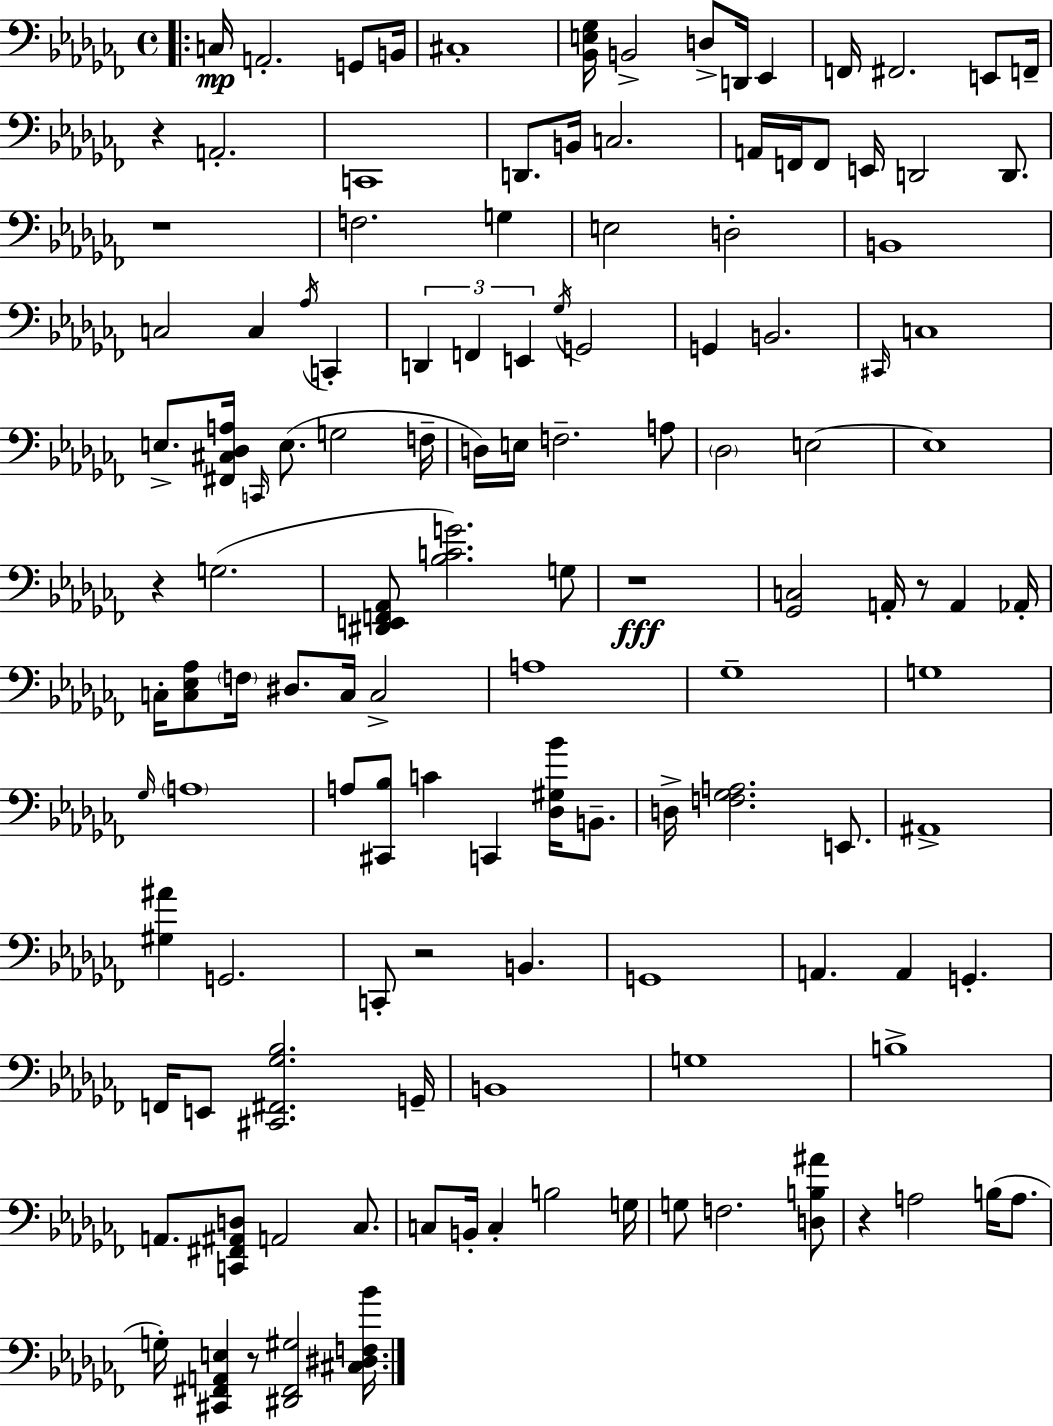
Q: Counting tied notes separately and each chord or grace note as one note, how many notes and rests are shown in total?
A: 127